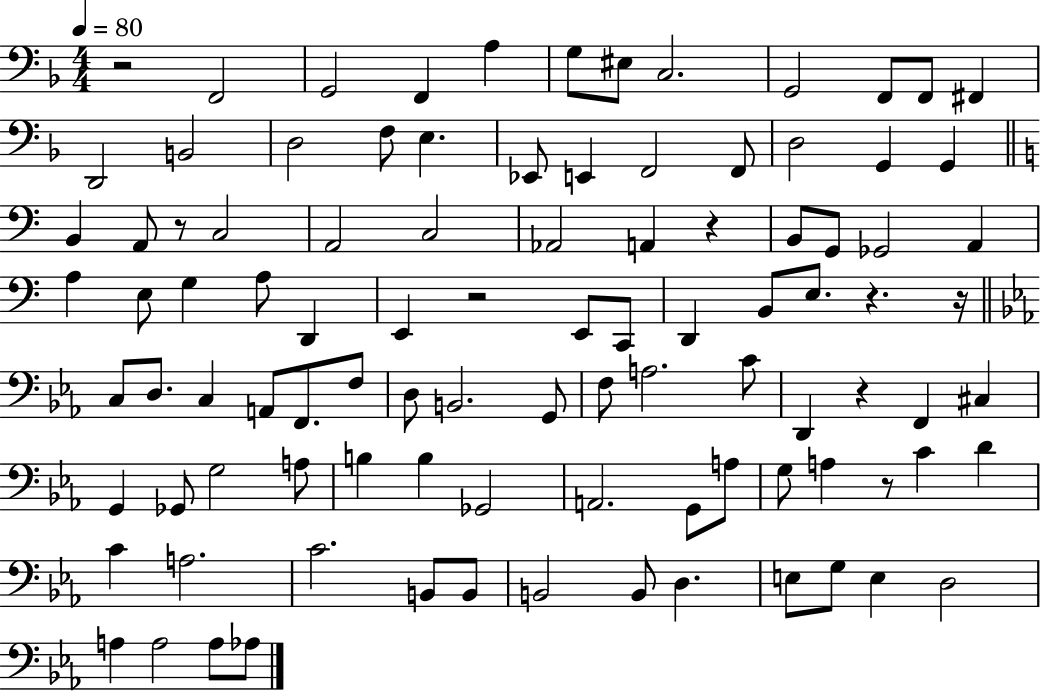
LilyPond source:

{
  \clef bass
  \numericTimeSignature
  \time 4/4
  \key f \major
  \tempo 4 = 80
  r2 f,2 | g,2 f,4 a4 | g8 eis8 c2. | g,2 f,8 f,8 fis,4 | \break d,2 b,2 | d2 f8 e4. | ees,8 e,4 f,2 f,8 | d2 g,4 g,4 | \break \bar "||" \break \key c \major b,4 a,8 r8 c2 | a,2 c2 | aes,2 a,4 r4 | b,8 g,8 ges,2 a,4 | \break a4 e8 g4 a8 d,4 | e,4 r2 e,8 c,8 | d,4 b,8 e8. r4. r16 | \bar "||" \break \key ees \major c8 d8. c4 a,8 f,8. f8 | d8 b,2. g,8 | f8 a2. c'8 | d,4 r4 f,4 cis4 | \break g,4 ges,8 g2 a8 | b4 b4 ges,2 | a,2. g,8 a8 | g8 a4 r8 c'4 d'4 | \break c'4 a2. | c'2. b,8 b,8 | b,2 b,8 d4. | e8 g8 e4 d2 | \break a4 a2 a8 aes8 | \bar "|."
}